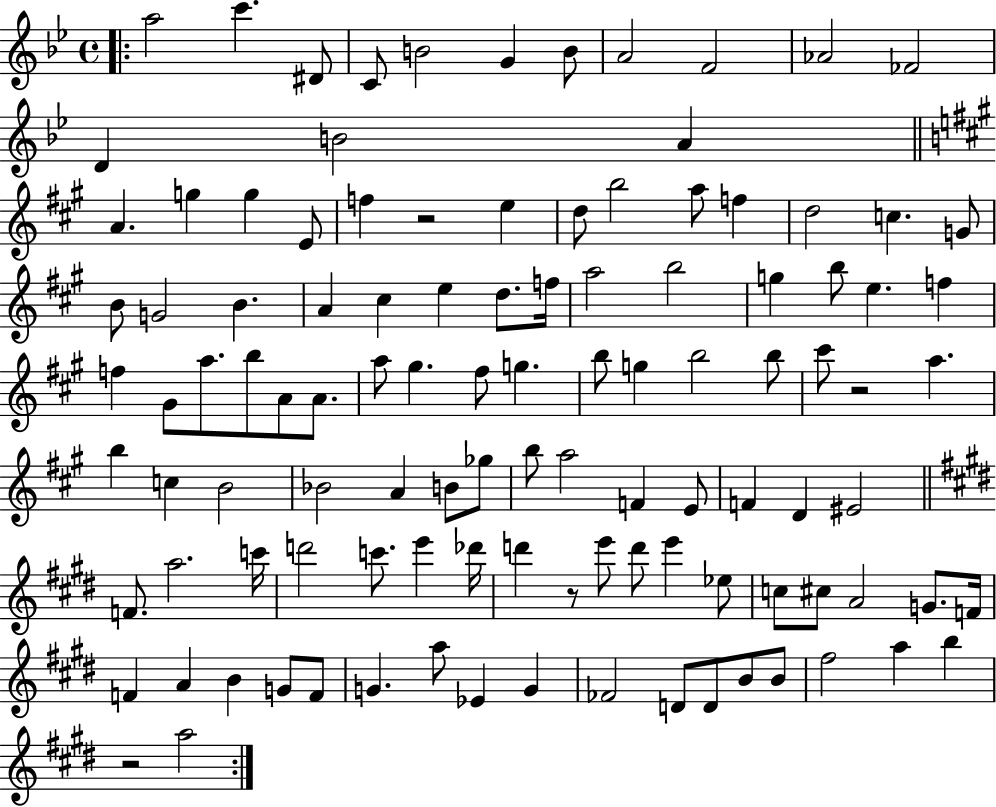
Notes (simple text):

A5/h C6/q. D#4/e C4/e B4/h G4/q B4/e A4/h F4/h Ab4/h Fb4/h D4/q B4/h A4/q A4/q. G5/q G5/q E4/e F5/q R/h E5/q D5/e B5/h A5/e F5/q D5/h C5/q. G4/e B4/e G4/h B4/q. A4/q C#5/q E5/q D5/e. F5/s A5/h B5/h G5/q B5/e E5/q. F5/q F5/q G#4/e A5/e. B5/e A4/e A4/e. A5/e G#5/q. F#5/e G5/q. B5/e G5/q B5/h B5/e C#6/e R/h A5/q. B5/q C5/q B4/h Bb4/h A4/q B4/e Gb5/e B5/e A5/h F4/q E4/e F4/q D4/q E#4/h F4/e. A5/h. C6/s D6/h C6/e. E6/q Db6/s D6/q R/e E6/e D6/e E6/q Eb5/e C5/e C#5/e A4/h G4/e. F4/s F4/q A4/q B4/q G4/e F4/e G4/q. A5/e Eb4/q G4/q Fb4/h D4/e D4/e B4/e B4/e F#5/h A5/q B5/q R/h A5/h